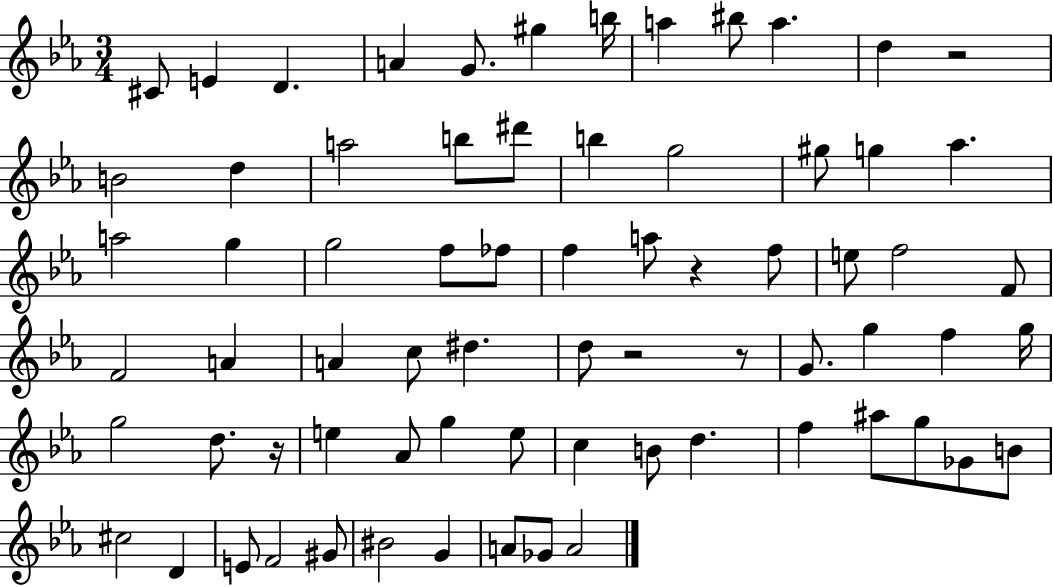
{
  \clef treble
  \numericTimeSignature
  \time 3/4
  \key ees \major
  cis'8 e'4 d'4. | a'4 g'8. gis''4 b''16 | a''4 bis''8 a''4. | d''4 r2 | \break b'2 d''4 | a''2 b''8 dis'''8 | b''4 g''2 | gis''8 g''4 aes''4. | \break a''2 g''4 | g''2 f''8 fes''8 | f''4 a''8 r4 f''8 | e''8 f''2 f'8 | \break f'2 a'4 | a'4 c''8 dis''4. | d''8 r2 r8 | g'8. g''4 f''4 g''16 | \break g''2 d''8. r16 | e''4 aes'8 g''4 e''8 | c''4 b'8 d''4. | f''4 ais''8 g''8 ges'8 b'8 | \break cis''2 d'4 | e'8 f'2 gis'8 | bis'2 g'4 | a'8 ges'8 a'2 | \break \bar "|."
}